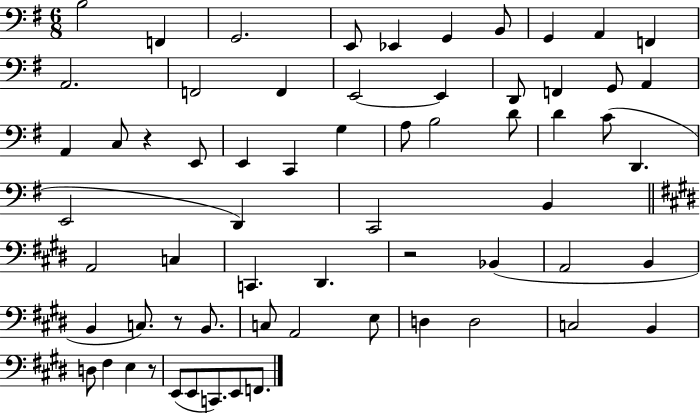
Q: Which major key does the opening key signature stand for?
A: G major